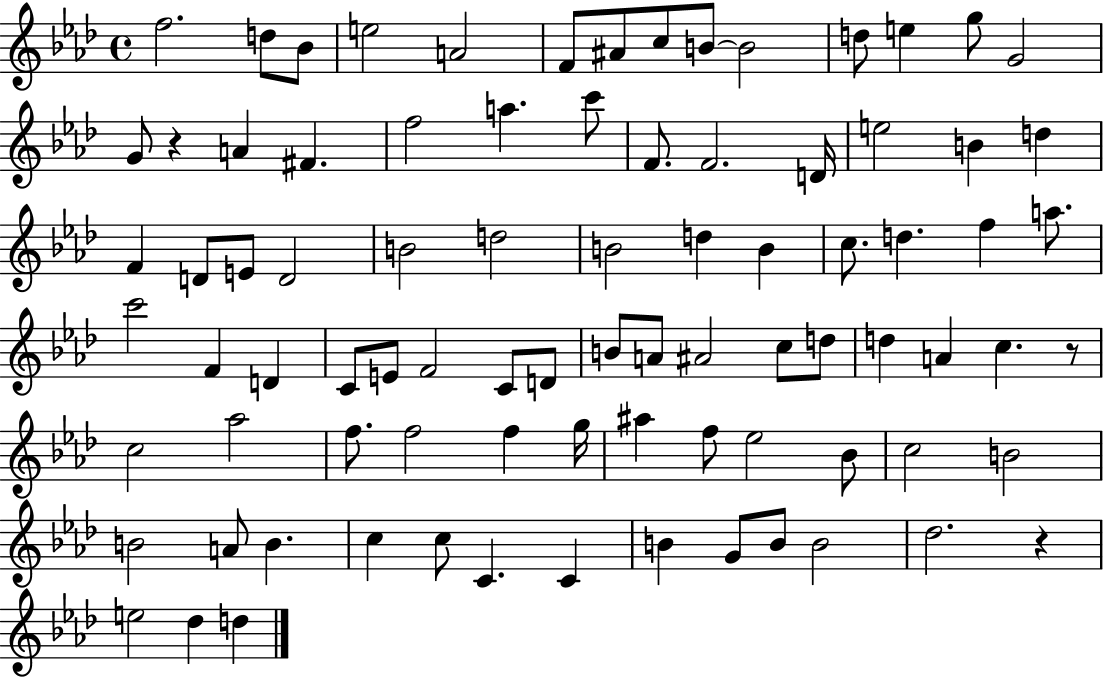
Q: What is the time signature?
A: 4/4